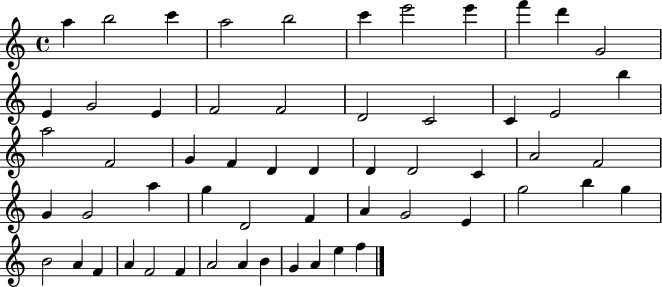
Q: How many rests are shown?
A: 0